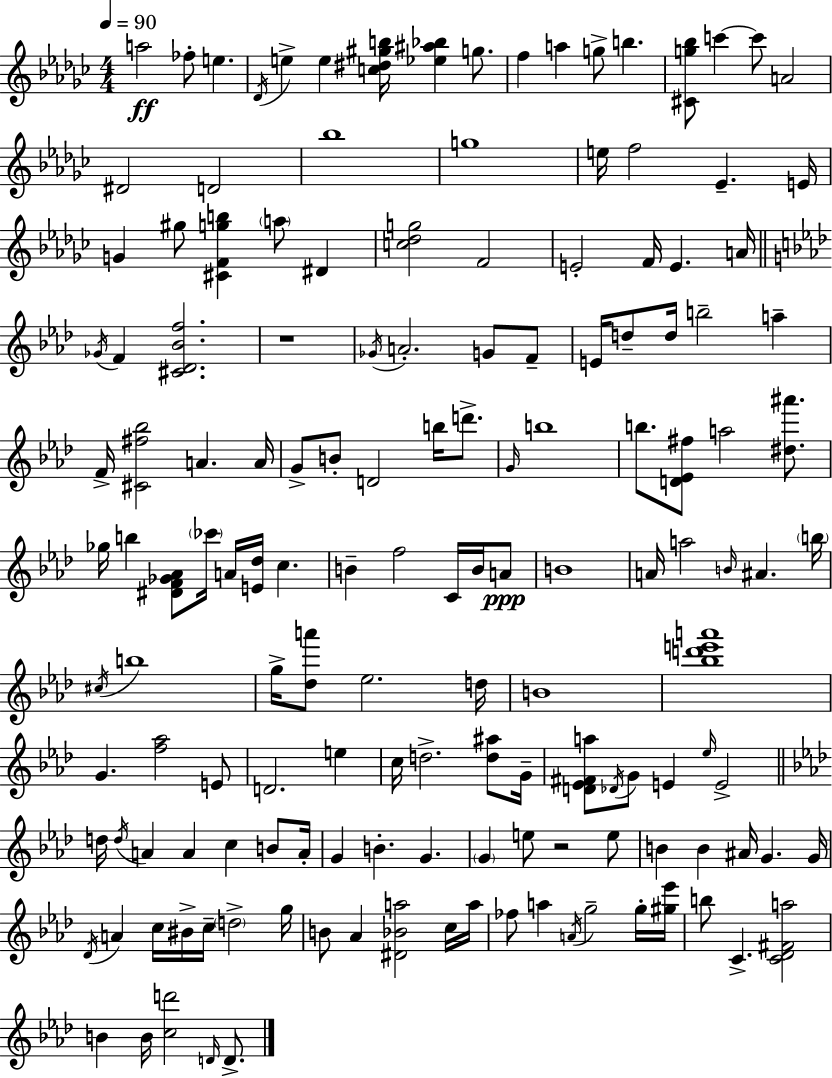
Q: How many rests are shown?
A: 2